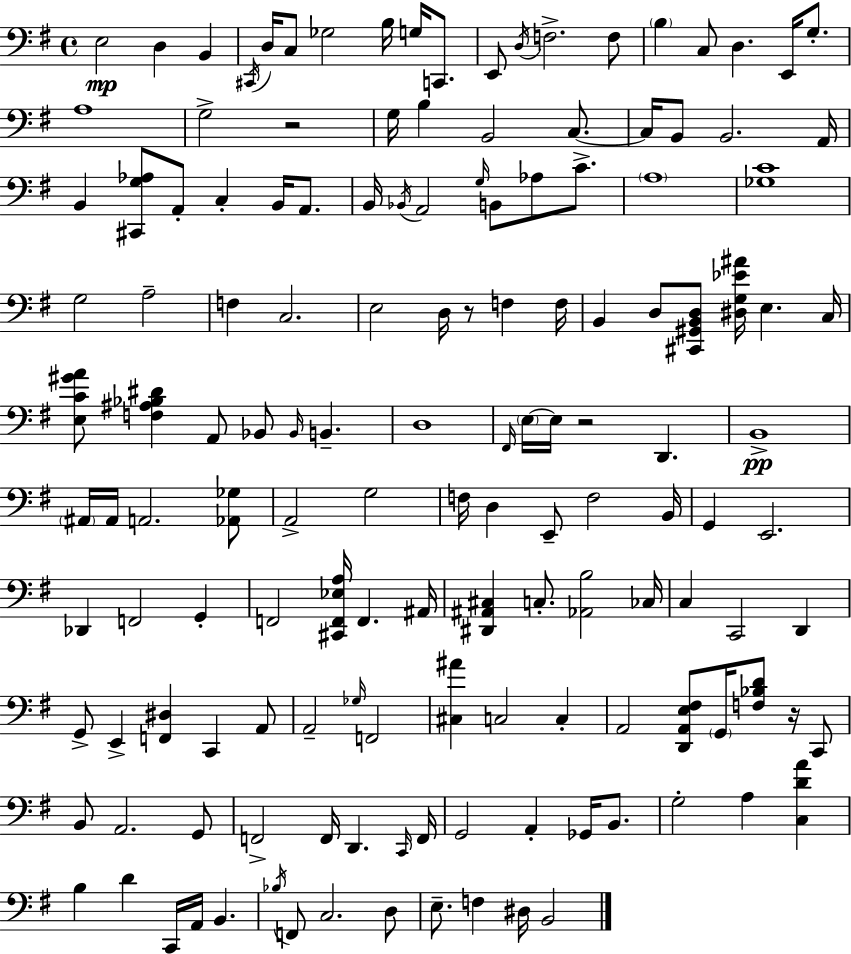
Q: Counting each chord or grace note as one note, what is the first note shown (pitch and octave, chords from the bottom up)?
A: E3